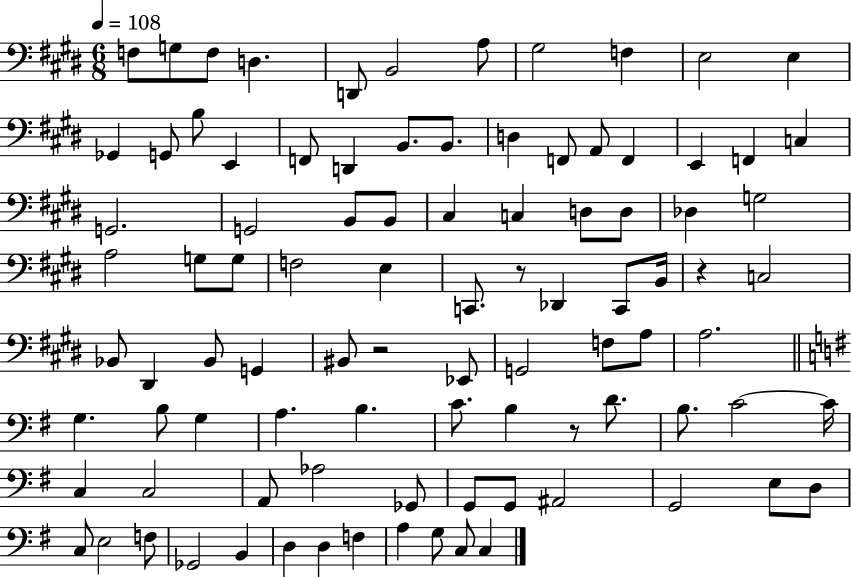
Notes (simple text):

F3/e G3/e F3/e D3/q. D2/e B2/h A3/e G#3/h F3/q E3/h E3/q Gb2/q G2/e B3/e E2/q F2/e D2/q B2/e. B2/e. D3/q F2/e A2/e F2/q E2/q F2/q C3/q G2/h. G2/h B2/e B2/e C#3/q C3/q D3/e D3/e Db3/q G3/h A3/h G3/e G3/e F3/h E3/q C2/e. R/e Db2/q C2/e B2/s R/q C3/h Bb2/e D#2/q Bb2/e G2/q B#2/e R/h Eb2/e G2/h F3/e A3/e A3/h. G3/q. B3/e G3/q A3/q. B3/q. C4/e. B3/q R/e D4/e. B3/e. C4/h C4/s C3/q C3/h A2/e Ab3/h Gb2/e G2/e G2/e A#2/h G2/h E3/e D3/e C3/e E3/h F3/e Gb2/h B2/q D3/q D3/q F3/q A3/q G3/e C3/e C3/q